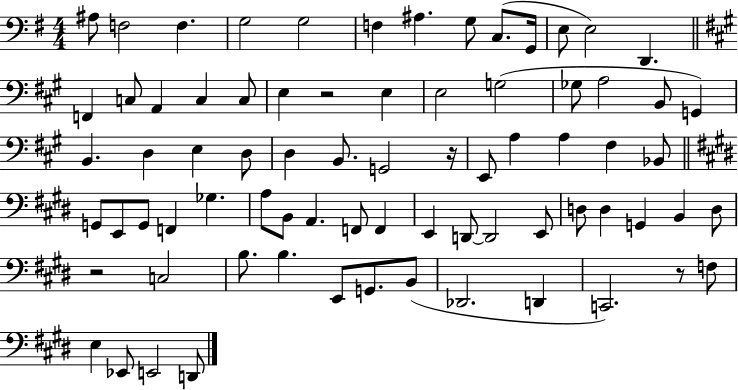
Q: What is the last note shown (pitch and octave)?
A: D2